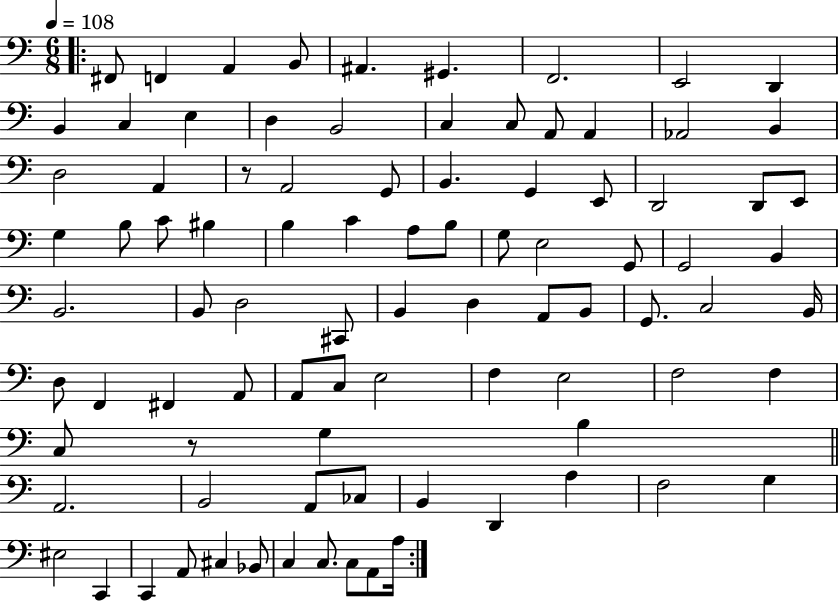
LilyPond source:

{
  \clef bass
  \numericTimeSignature
  \time 6/8
  \key c \major
  \tempo 4 = 108
  \repeat volta 2 { \bar ".|:" fis,8 f,4 a,4 b,8 | ais,4. gis,4. | f,2. | e,2 d,4 | \break b,4 c4 e4 | d4 b,2 | c4 c8 a,8 a,4 | aes,2 b,4 | \break d2 a,4 | r8 a,2 g,8 | b,4. g,4 e,8 | d,2 d,8 e,8 | \break g4 b8 c'8 bis4 | b4 c'4 a8 b8 | g8 e2 g,8 | g,2 b,4 | \break b,2. | b,8 d2 cis,8 | b,4 d4 a,8 b,8 | g,8. c2 b,16 | \break d8 f,4 fis,4 a,8 | a,8 c8 e2 | f4 e2 | f2 f4 | \break c8 r8 g4 b4 | \bar "||" \break \key a \minor a,2. | b,2 a,8 ces8 | b,4 d,4 a4 | f2 g4 | \break eis2 c,4 | c,4 a,8 cis4 bes,8 | c4 c8. c8 a,8 a16 | }
}